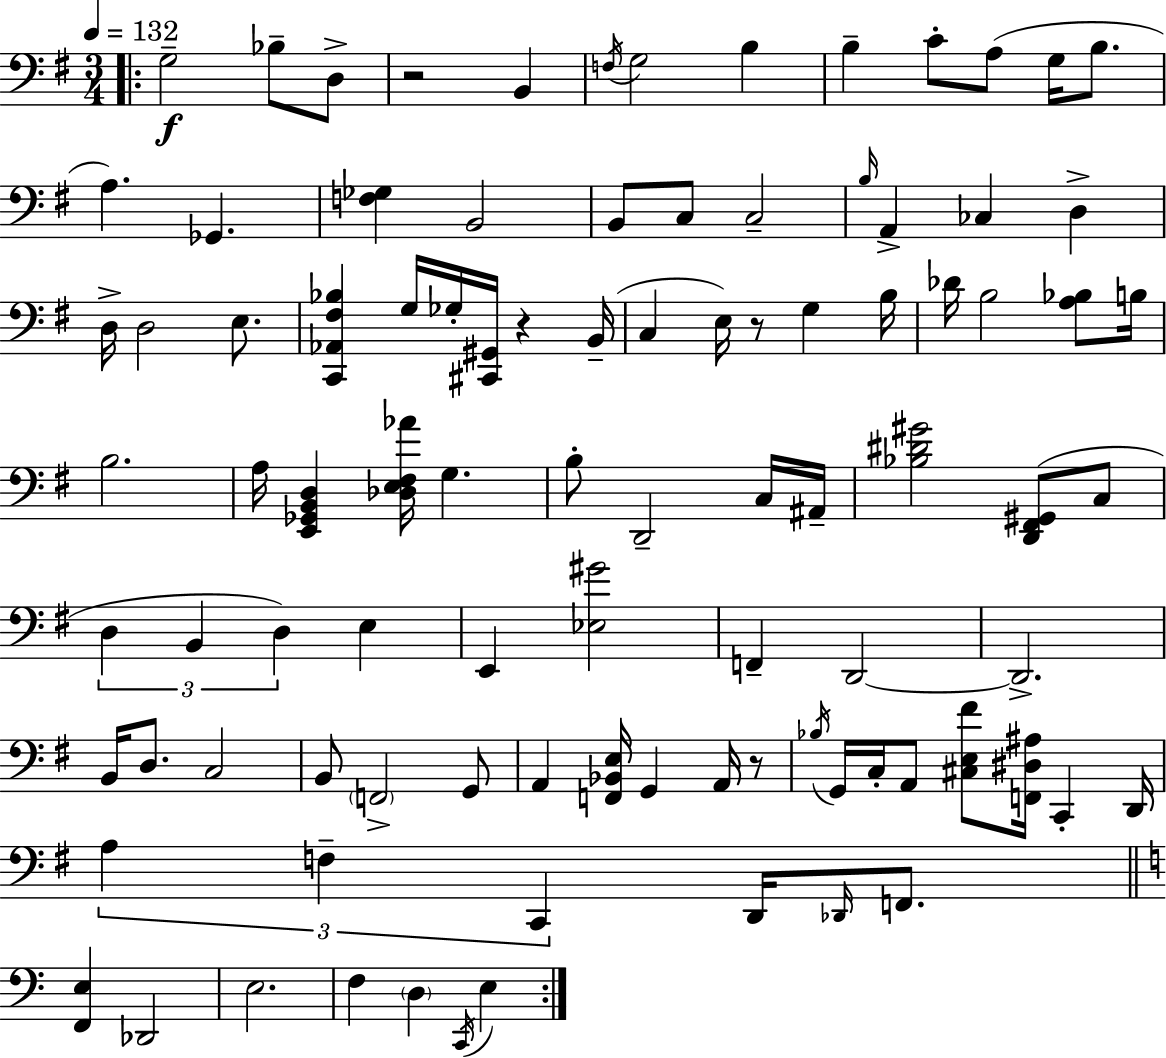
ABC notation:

X:1
T:
M:3/4
L:1/8
Q:1/4=132
K:G clef=bass
|: !f!!tenuto!G,4 !tenuto!_B, !accent!D, | z4 B,,2 | {/=F,/2} G,4 B,2 | !tenuto!B,2 .C (A, G,/2 B,3/2 |
A,3) _G,,3 | [=F,_G,]2 B,,4 | B,, C, !tenuto!C,4 | {B,/2} !accent!A,,2 _C,2 !accent!D,2 |
!accent!D,/2 D,4 E,3/2 | [C,,_A,,F,_B,]2 G,/2 ._G,/2 [^C,,^G,,]/2 z2 (!tenuto!=B,,/2 | C,2 E,/2) z G,2 B,/2 | _D/2 B,4 [A,_B,] =B,/2 |
B,6 | A,/2 [E,,_G,,B,,D,]2 [_D,E,F,_A]/2 =G,3 | .B, !tenuto!D,,4 C,/2 !tenuto!^A,,/2 | [_B,^D^G]4 ([=D,,F,,^G,,] C, |
(3D,2 B,,2 D,2) E,2 | E,,2 [_E,^G]4 | !tenuto!=F,,2 D,,4- | !accent!D,,6 |
B,,/2 D,3/2 C,4 | B,, !accent!=F,,4 G,, | A,,2 [=F,,_B,,E,]/2 G,,2 A,,/2 z | {/_B,/2} G,,/2 .C,/2 A,, [^C,E,F] [=F,,^D,^A,]/2 .=C,,2 =D,,/2 |
(3A,2 !tenuto!=F,2 C,,2 D,,/2 {_D,,/2} =F,,3/2 ||
K:Am clef=bass
[F,,E,]2 _D,,4 | E,6 | F,2 D,2 {/C,,/2} E,2 :|